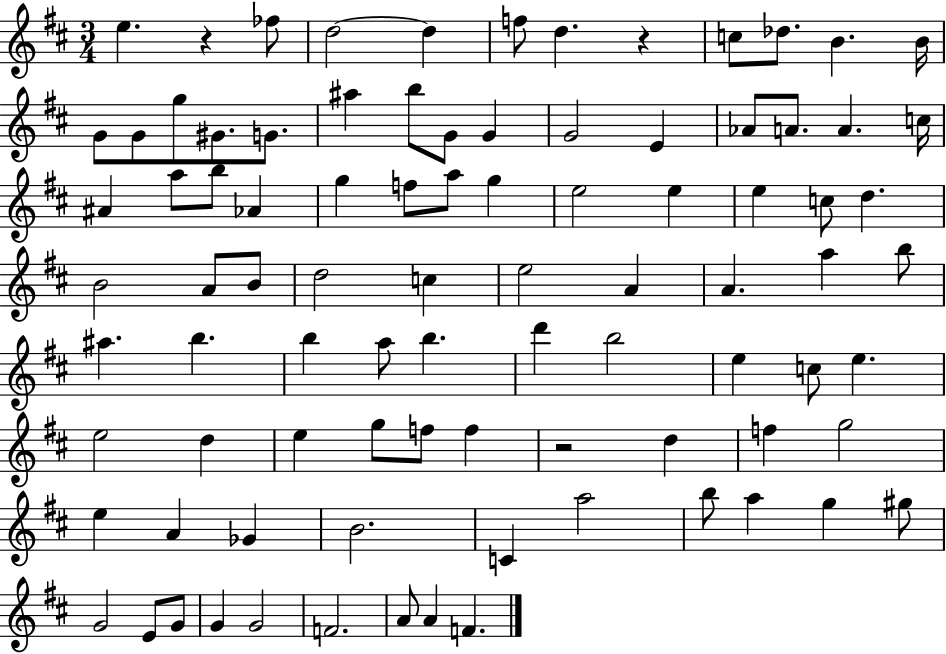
X:1
T:
M:3/4
L:1/8
K:D
e3 z2 _f | d4- d2 | =f d3 z2 | =c _d3/2 B3 B/2 |
G G g ^G3/2 =G3/2 | ^a2 b G G2 | G4 E2 | _A =A3/2 =A3 =c/2 |
^A2 =a b _A2 | g2 =f a g2 | e4 e2 | e2 =c d3 |
B4 A B | d4 =c2 | e4 A2 | A3 a2 b |
^a3 b3 | b2 a b3 | d'2 b4 | e2 =c e3 |
e4 d2 | e2 g =f =f2 | z4 d2 | =f2 g4 |
e2 A2 _G2 | B6 | =C2 a4 | b a2 g2 ^g |
G4 E G | G2 G4 | =F6 | A A2 =F3 |]